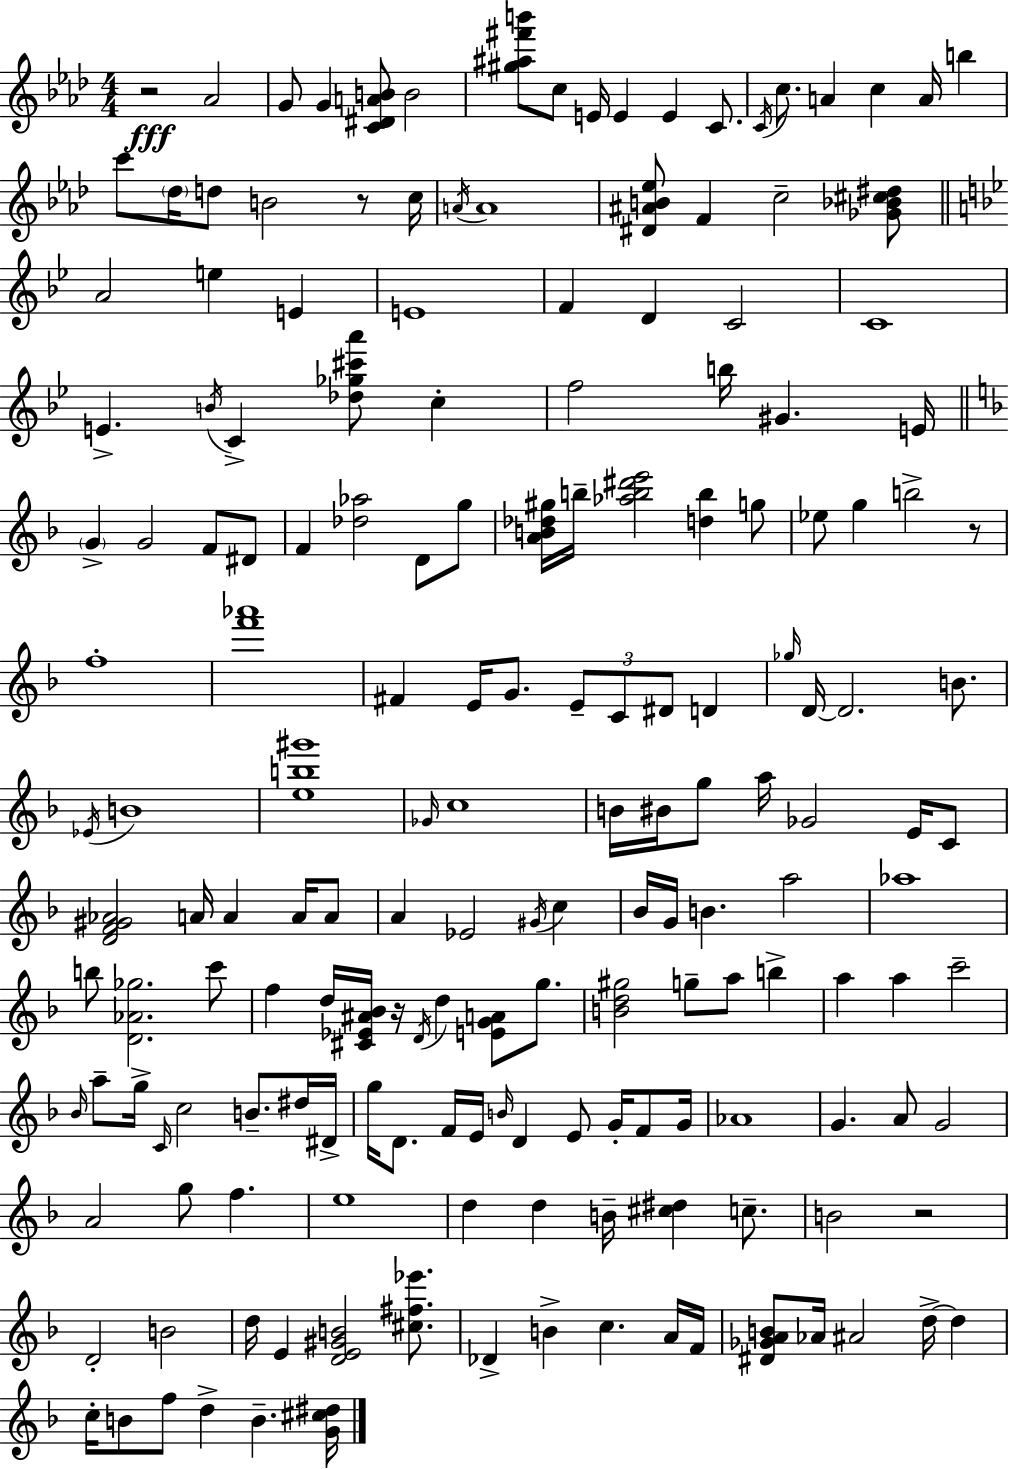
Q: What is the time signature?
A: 4/4